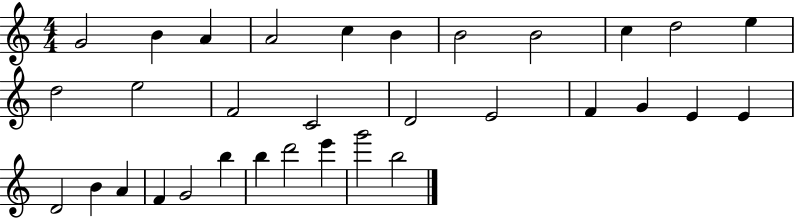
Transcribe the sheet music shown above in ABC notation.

X:1
T:
M:4/4
L:1/8
K:C
G4 B2 A2 | A4 c2 B2 | B4 B4 | c2 d4 e2 |
d4 e4 | F4 C4 | D4 E4 | F2 G2 E2 E2 |
D4 B2 A2 | F2 G4 b2 | b2 d'4 e'2 | g'4 b4 |]